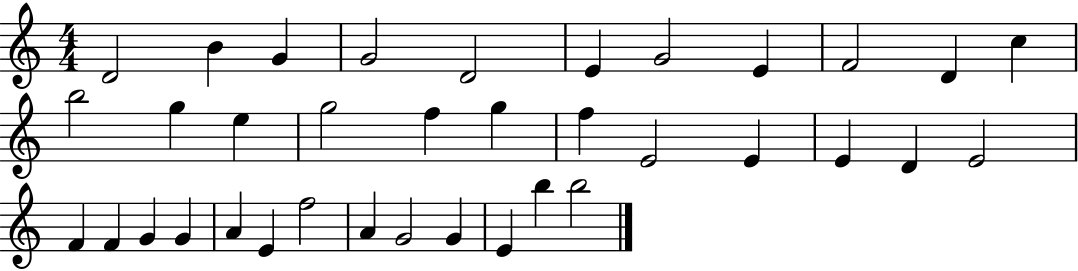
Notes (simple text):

D4/h B4/q G4/q G4/h D4/h E4/q G4/h E4/q F4/h D4/q C5/q B5/h G5/q E5/q G5/h F5/q G5/q F5/q E4/h E4/q E4/q D4/q E4/h F4/q F4/q G4/q G4/q A4/q E4/q F5/h A4/q G4/h G4/q E4/q B5/q B5/h